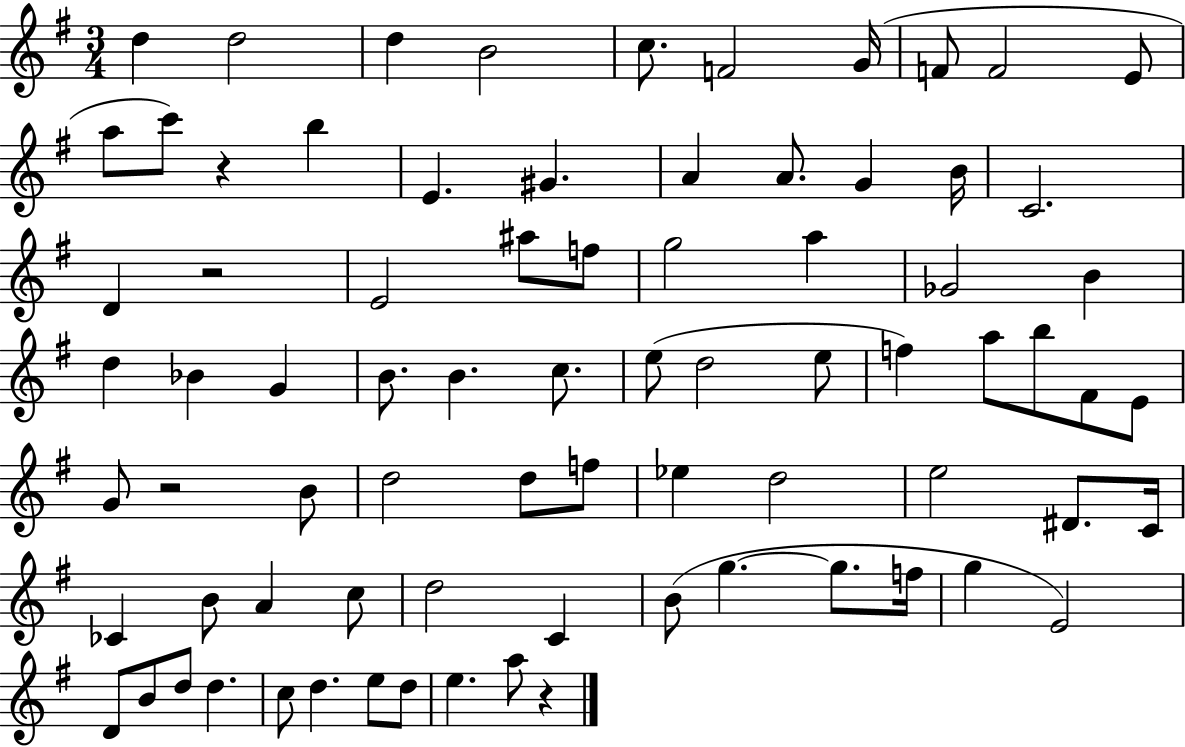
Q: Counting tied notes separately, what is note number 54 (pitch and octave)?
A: B4